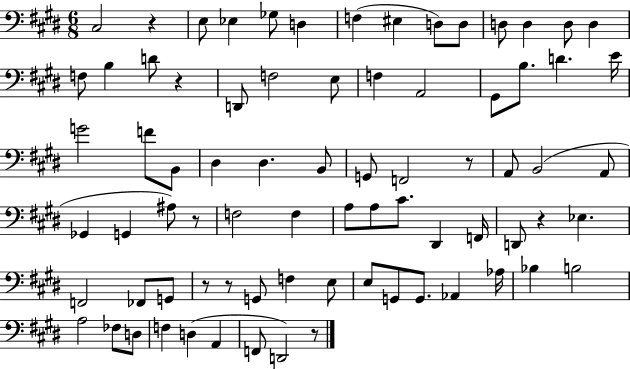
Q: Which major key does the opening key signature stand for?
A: E major